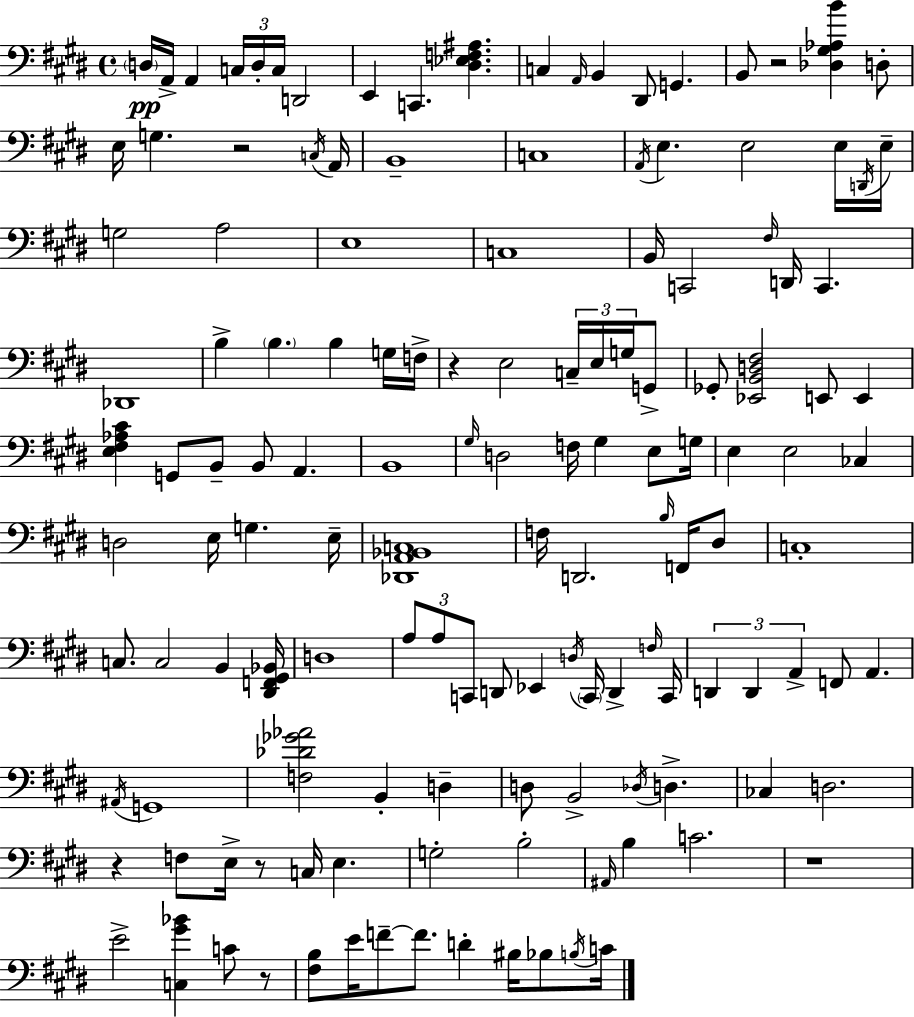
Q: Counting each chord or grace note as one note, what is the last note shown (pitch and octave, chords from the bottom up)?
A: C4